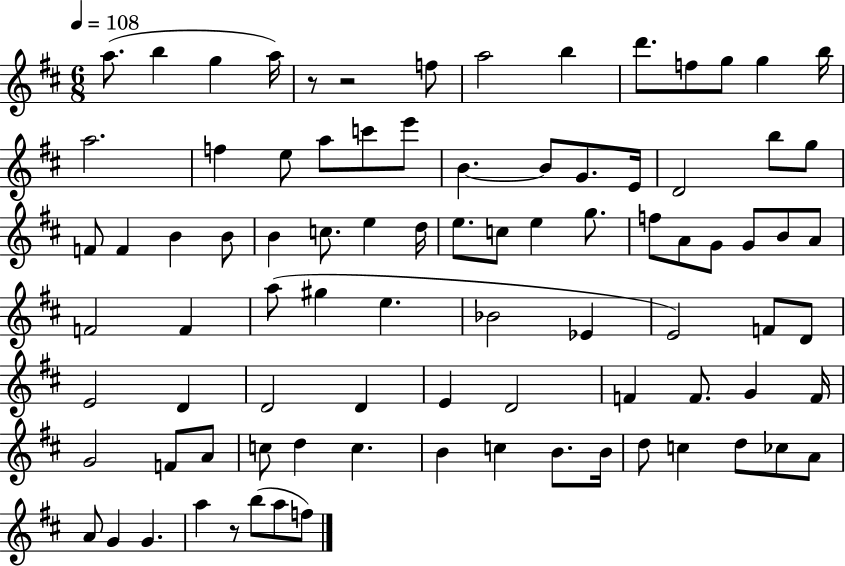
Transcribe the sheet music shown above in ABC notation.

X:1
T:
M:6/8
L:1/8
Q:1/4=108
K:D
(a3/2 b2 g2 a/2) | z z4 =f | a4 b2 | d'3/2 =f g g2 b/2 |
a6 | =f2 e a =c' e' | B3- B G3/2 E/2 | D4 b g |
=F =F2 B2 B | B2 =c3/2 e2 d/2 | e3/2 =c e2 g3/2 | =f A G G B A |
=F4 =F2 | (a ^g2 e3 | _B4 _E2 | E4) =F D |
E4 D2 | D4 D2 | E2 D4 | =F2 =F3/2 G2 =F/2 |
G4 =F A | =c d2 =c3 | B2 =c2 B3/2 B/2 | d =c2 d _c A |
A G2 G3 | a2 z (b a =f) |]